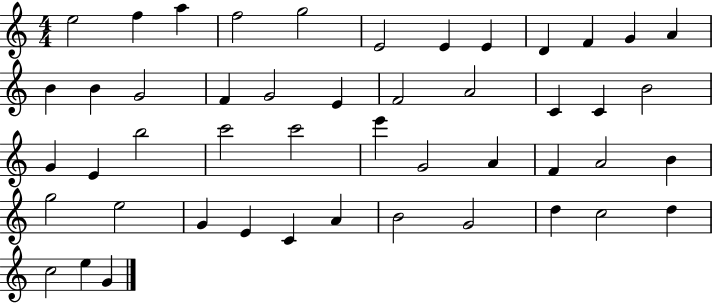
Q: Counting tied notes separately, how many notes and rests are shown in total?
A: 48